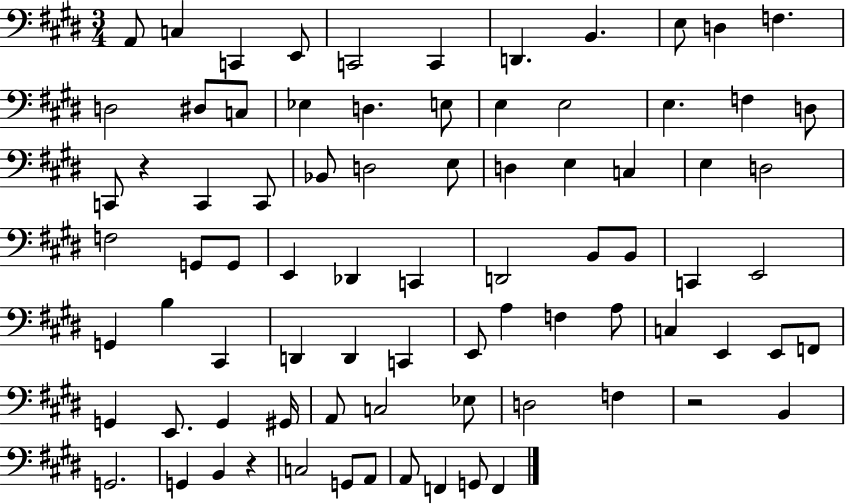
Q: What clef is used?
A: bass